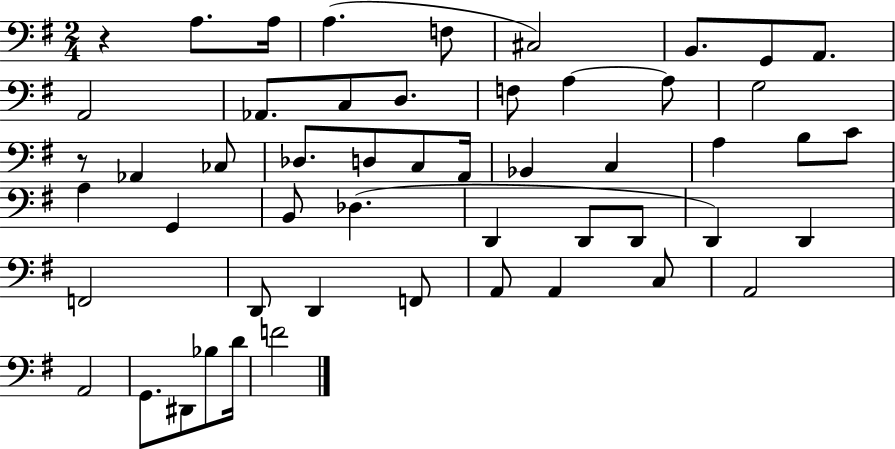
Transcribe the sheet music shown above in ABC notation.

X:1
T:
M:2/4
L:1/8
K:G clef=bass
z2 A,3/2 A,/2 | (A,3 =F, | ^C,4) | B,,3/2 G,, A,,3/2 |
A,,4 | _A,,3/2 C, D,3/2 | =F, A,2- A, | G,4 |
z _A,,2 _C, | _D,3/2 =D, C, A,,/2 | _B,,2 C,2 | A,2 B, C |
A,2 G,,2 | B,, (_D,3 | D,,2 D,, D,, | D,,2) D,,2 |
=F,,4 | D,, D,,2 =F,, | A,, A,,2 C, | A,,4 |
A,,4 | G,,3/2 ^D,, _B, =D/2 | =F4 |]